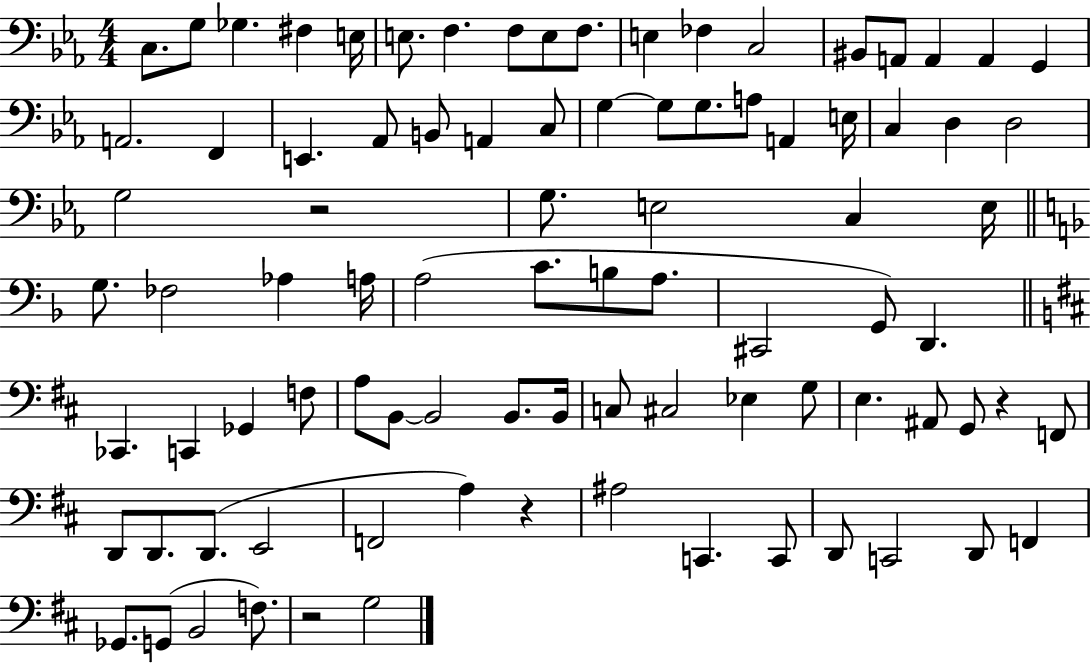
{
  \clef bass
  \numericTimeSignature
  \time 4/4
  \key ees \major
  c8. g8 ges4. fis4 e16 | e8. f4. f8 e8 f8. | e4 fes4 c2 | bis,8 a,8 a,4 a,4 g,4 | \break a,2. f,4 | e,4. aes,8 b,8 a,4 c8 | g4~ g8 g8. a8 a,4 e16 | c4 d4 d2 | \break g2 r2 | g8. e2 c4 e16 | \bar "||" \break \key d \minor g8. fes2 aes4 a16 | a2( c'8. b8 a8. | cis,2 g,8) d,4. | \bar "||" \break \key d \major ces,4. c,4 ges,4 f8 | a8 b,8~ b,2 b,8. b,16 | c8 cis2 ees4 g8 | e4. ais,8 g,8 r4 f,8 | \break d,8 d,8. d,8.( e,2 | f,2 a4) r4 | ais2 c,4. c,8 | d,8 c,2 d,8 f,4 | \break ges,8. g,8( b,2 f8.) | r2 g2 | \bar "|."
}